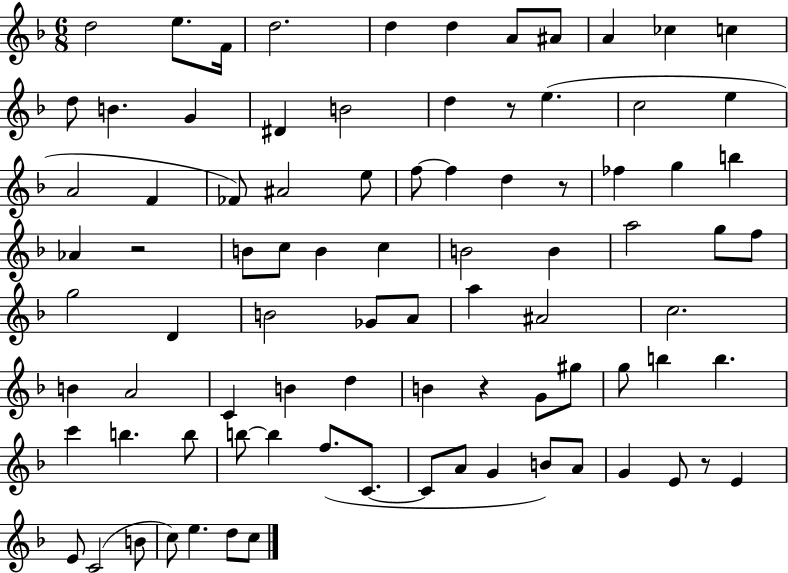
D5/h E5/e. F4/s D5/h. D5/q D5/q A4/e A#4/e A4/q Cb5/q C5/q D5/e B4/q. G4/q D#4/q B4/h D5/q R/e E5/q. C5/h E5/q A4/h F4/q Fb4/e A#4/h E5/e F5/e F5/q D5/q R/e Fb5/q G5/q B5/q Ab4/q R/h B4/e C5/e B4/q C5/q B4/h B4/q A5/h G5/e F5/e G5/h D4/q B4/h Gb4/e A4/e A5/q A#4/h C5/h. B4/q A4/h C4/q B4/q D5/q B4/q R/q G4/e G#5/e G5/e B5/q B5/q. C6/q B5/q. B5/e B5/e B5/q F5/e. C4/e. C4/e A4/e G4/q B4/e A4/e G4/q E4/e R/e E4/q E4/e C4/h B4/e C5/e E5/q. D5/e C5/e